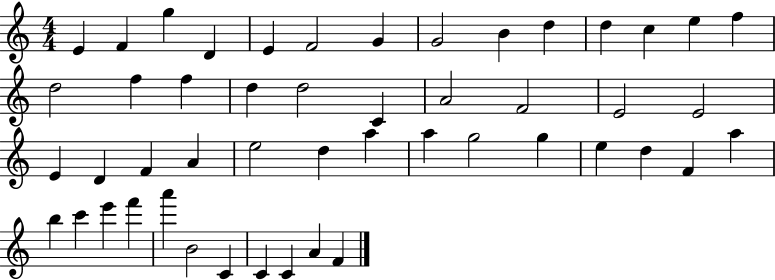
E4/q F4/q G5/q D4/q E4/q F4/h G4/q G4/h B4/q D5/q D5/q C5/q E5/q F5/q D5/h F5/q F5/q D5/q D5/h C4/q A4/h F4/h E4/h E4/h E4/q D4/q F4/q A4/q E5/h D5/q A5/q A5/q G5/h G5/q E5/q D5/q F4/q A5/q B5/q C6/q E6/q F6/q A6/q B4/h C4/q C4/q C4/q A4/q F4/q